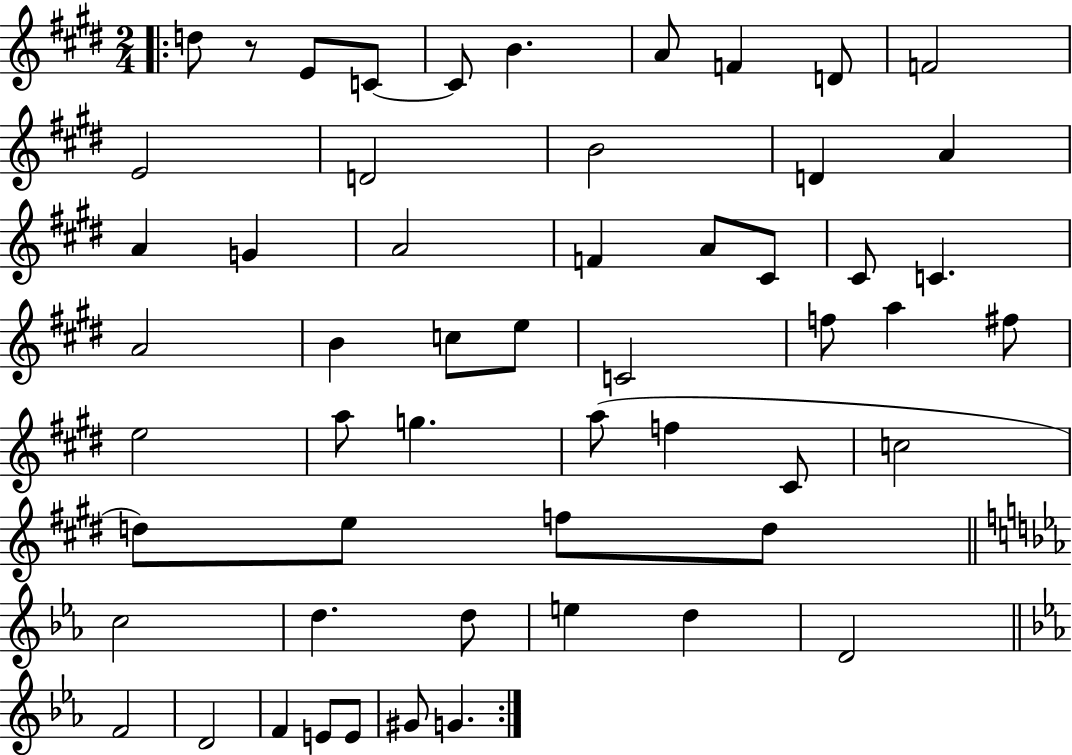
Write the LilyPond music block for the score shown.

{
  \clef treble
  \numericTimeSignature
  \time 2/4
  \key e \major
  \repeat volta 2 { \bar ".|:" d''8 r8 e'8 c'8~ | c'8 b'4. | a'8 f'4 d'8 | f'2 | \break e'2 | d'2 | b'2 | d'4 a'4 | \break a'4 g'4 | a'2 | f'4 a'8 cis'8 | cis'8 c'4. | \break a'2 | b'4 c''8 e''8 | c'2 | f''8 a''4 fis''8 | \break e''2 | a''8 g''4. | a''8( f''4 cis'8 | c''2 | \break d''8) e''8 f''8 d''8 | \bar "||" \break \key ees \major c''2 | d''4. d''8 | e''4 d''4 | d'2 | \break \bar "||" \break \key ees \major f'2 | d'2 | f'4 e'8 e'8 | gis'8 g'4. | \break }
}